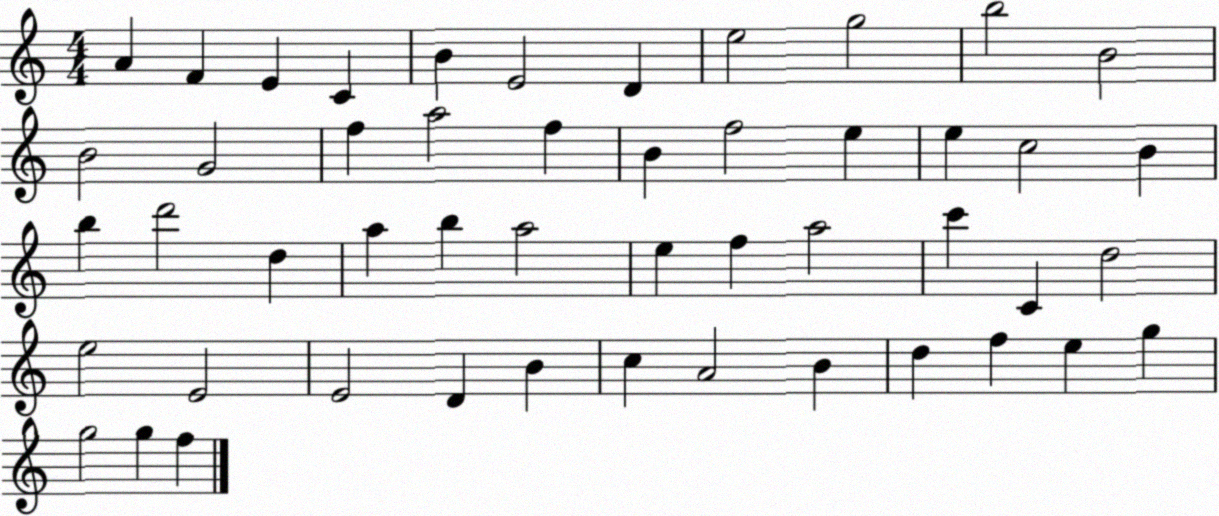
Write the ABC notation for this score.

X:1
T:
M:4/4
L:1/8
K:C
A2 F2 E2 C2 | B2 E4 D2 | e4 g4 | b4 B4 |
B4 G4 | f2 a4 f2 | B2 f4 e2 | e2 c4 B2 |
b2 d'4 d2 | a2 b2 a4 | e2 f2 a4 | c'2 C2 d4 |
e4 E4 | E4 D2 B2 | c2 A4 B2 | d2 f2 e2 g2 |
g4 g2 f2 |]